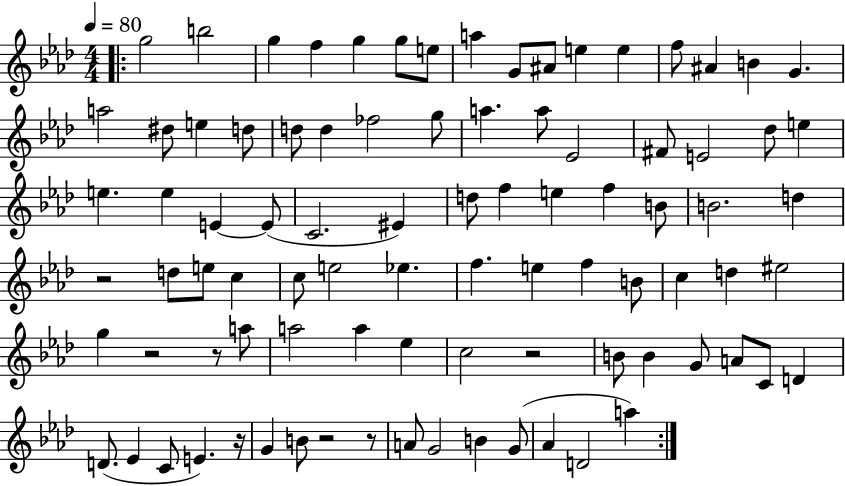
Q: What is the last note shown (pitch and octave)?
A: A5